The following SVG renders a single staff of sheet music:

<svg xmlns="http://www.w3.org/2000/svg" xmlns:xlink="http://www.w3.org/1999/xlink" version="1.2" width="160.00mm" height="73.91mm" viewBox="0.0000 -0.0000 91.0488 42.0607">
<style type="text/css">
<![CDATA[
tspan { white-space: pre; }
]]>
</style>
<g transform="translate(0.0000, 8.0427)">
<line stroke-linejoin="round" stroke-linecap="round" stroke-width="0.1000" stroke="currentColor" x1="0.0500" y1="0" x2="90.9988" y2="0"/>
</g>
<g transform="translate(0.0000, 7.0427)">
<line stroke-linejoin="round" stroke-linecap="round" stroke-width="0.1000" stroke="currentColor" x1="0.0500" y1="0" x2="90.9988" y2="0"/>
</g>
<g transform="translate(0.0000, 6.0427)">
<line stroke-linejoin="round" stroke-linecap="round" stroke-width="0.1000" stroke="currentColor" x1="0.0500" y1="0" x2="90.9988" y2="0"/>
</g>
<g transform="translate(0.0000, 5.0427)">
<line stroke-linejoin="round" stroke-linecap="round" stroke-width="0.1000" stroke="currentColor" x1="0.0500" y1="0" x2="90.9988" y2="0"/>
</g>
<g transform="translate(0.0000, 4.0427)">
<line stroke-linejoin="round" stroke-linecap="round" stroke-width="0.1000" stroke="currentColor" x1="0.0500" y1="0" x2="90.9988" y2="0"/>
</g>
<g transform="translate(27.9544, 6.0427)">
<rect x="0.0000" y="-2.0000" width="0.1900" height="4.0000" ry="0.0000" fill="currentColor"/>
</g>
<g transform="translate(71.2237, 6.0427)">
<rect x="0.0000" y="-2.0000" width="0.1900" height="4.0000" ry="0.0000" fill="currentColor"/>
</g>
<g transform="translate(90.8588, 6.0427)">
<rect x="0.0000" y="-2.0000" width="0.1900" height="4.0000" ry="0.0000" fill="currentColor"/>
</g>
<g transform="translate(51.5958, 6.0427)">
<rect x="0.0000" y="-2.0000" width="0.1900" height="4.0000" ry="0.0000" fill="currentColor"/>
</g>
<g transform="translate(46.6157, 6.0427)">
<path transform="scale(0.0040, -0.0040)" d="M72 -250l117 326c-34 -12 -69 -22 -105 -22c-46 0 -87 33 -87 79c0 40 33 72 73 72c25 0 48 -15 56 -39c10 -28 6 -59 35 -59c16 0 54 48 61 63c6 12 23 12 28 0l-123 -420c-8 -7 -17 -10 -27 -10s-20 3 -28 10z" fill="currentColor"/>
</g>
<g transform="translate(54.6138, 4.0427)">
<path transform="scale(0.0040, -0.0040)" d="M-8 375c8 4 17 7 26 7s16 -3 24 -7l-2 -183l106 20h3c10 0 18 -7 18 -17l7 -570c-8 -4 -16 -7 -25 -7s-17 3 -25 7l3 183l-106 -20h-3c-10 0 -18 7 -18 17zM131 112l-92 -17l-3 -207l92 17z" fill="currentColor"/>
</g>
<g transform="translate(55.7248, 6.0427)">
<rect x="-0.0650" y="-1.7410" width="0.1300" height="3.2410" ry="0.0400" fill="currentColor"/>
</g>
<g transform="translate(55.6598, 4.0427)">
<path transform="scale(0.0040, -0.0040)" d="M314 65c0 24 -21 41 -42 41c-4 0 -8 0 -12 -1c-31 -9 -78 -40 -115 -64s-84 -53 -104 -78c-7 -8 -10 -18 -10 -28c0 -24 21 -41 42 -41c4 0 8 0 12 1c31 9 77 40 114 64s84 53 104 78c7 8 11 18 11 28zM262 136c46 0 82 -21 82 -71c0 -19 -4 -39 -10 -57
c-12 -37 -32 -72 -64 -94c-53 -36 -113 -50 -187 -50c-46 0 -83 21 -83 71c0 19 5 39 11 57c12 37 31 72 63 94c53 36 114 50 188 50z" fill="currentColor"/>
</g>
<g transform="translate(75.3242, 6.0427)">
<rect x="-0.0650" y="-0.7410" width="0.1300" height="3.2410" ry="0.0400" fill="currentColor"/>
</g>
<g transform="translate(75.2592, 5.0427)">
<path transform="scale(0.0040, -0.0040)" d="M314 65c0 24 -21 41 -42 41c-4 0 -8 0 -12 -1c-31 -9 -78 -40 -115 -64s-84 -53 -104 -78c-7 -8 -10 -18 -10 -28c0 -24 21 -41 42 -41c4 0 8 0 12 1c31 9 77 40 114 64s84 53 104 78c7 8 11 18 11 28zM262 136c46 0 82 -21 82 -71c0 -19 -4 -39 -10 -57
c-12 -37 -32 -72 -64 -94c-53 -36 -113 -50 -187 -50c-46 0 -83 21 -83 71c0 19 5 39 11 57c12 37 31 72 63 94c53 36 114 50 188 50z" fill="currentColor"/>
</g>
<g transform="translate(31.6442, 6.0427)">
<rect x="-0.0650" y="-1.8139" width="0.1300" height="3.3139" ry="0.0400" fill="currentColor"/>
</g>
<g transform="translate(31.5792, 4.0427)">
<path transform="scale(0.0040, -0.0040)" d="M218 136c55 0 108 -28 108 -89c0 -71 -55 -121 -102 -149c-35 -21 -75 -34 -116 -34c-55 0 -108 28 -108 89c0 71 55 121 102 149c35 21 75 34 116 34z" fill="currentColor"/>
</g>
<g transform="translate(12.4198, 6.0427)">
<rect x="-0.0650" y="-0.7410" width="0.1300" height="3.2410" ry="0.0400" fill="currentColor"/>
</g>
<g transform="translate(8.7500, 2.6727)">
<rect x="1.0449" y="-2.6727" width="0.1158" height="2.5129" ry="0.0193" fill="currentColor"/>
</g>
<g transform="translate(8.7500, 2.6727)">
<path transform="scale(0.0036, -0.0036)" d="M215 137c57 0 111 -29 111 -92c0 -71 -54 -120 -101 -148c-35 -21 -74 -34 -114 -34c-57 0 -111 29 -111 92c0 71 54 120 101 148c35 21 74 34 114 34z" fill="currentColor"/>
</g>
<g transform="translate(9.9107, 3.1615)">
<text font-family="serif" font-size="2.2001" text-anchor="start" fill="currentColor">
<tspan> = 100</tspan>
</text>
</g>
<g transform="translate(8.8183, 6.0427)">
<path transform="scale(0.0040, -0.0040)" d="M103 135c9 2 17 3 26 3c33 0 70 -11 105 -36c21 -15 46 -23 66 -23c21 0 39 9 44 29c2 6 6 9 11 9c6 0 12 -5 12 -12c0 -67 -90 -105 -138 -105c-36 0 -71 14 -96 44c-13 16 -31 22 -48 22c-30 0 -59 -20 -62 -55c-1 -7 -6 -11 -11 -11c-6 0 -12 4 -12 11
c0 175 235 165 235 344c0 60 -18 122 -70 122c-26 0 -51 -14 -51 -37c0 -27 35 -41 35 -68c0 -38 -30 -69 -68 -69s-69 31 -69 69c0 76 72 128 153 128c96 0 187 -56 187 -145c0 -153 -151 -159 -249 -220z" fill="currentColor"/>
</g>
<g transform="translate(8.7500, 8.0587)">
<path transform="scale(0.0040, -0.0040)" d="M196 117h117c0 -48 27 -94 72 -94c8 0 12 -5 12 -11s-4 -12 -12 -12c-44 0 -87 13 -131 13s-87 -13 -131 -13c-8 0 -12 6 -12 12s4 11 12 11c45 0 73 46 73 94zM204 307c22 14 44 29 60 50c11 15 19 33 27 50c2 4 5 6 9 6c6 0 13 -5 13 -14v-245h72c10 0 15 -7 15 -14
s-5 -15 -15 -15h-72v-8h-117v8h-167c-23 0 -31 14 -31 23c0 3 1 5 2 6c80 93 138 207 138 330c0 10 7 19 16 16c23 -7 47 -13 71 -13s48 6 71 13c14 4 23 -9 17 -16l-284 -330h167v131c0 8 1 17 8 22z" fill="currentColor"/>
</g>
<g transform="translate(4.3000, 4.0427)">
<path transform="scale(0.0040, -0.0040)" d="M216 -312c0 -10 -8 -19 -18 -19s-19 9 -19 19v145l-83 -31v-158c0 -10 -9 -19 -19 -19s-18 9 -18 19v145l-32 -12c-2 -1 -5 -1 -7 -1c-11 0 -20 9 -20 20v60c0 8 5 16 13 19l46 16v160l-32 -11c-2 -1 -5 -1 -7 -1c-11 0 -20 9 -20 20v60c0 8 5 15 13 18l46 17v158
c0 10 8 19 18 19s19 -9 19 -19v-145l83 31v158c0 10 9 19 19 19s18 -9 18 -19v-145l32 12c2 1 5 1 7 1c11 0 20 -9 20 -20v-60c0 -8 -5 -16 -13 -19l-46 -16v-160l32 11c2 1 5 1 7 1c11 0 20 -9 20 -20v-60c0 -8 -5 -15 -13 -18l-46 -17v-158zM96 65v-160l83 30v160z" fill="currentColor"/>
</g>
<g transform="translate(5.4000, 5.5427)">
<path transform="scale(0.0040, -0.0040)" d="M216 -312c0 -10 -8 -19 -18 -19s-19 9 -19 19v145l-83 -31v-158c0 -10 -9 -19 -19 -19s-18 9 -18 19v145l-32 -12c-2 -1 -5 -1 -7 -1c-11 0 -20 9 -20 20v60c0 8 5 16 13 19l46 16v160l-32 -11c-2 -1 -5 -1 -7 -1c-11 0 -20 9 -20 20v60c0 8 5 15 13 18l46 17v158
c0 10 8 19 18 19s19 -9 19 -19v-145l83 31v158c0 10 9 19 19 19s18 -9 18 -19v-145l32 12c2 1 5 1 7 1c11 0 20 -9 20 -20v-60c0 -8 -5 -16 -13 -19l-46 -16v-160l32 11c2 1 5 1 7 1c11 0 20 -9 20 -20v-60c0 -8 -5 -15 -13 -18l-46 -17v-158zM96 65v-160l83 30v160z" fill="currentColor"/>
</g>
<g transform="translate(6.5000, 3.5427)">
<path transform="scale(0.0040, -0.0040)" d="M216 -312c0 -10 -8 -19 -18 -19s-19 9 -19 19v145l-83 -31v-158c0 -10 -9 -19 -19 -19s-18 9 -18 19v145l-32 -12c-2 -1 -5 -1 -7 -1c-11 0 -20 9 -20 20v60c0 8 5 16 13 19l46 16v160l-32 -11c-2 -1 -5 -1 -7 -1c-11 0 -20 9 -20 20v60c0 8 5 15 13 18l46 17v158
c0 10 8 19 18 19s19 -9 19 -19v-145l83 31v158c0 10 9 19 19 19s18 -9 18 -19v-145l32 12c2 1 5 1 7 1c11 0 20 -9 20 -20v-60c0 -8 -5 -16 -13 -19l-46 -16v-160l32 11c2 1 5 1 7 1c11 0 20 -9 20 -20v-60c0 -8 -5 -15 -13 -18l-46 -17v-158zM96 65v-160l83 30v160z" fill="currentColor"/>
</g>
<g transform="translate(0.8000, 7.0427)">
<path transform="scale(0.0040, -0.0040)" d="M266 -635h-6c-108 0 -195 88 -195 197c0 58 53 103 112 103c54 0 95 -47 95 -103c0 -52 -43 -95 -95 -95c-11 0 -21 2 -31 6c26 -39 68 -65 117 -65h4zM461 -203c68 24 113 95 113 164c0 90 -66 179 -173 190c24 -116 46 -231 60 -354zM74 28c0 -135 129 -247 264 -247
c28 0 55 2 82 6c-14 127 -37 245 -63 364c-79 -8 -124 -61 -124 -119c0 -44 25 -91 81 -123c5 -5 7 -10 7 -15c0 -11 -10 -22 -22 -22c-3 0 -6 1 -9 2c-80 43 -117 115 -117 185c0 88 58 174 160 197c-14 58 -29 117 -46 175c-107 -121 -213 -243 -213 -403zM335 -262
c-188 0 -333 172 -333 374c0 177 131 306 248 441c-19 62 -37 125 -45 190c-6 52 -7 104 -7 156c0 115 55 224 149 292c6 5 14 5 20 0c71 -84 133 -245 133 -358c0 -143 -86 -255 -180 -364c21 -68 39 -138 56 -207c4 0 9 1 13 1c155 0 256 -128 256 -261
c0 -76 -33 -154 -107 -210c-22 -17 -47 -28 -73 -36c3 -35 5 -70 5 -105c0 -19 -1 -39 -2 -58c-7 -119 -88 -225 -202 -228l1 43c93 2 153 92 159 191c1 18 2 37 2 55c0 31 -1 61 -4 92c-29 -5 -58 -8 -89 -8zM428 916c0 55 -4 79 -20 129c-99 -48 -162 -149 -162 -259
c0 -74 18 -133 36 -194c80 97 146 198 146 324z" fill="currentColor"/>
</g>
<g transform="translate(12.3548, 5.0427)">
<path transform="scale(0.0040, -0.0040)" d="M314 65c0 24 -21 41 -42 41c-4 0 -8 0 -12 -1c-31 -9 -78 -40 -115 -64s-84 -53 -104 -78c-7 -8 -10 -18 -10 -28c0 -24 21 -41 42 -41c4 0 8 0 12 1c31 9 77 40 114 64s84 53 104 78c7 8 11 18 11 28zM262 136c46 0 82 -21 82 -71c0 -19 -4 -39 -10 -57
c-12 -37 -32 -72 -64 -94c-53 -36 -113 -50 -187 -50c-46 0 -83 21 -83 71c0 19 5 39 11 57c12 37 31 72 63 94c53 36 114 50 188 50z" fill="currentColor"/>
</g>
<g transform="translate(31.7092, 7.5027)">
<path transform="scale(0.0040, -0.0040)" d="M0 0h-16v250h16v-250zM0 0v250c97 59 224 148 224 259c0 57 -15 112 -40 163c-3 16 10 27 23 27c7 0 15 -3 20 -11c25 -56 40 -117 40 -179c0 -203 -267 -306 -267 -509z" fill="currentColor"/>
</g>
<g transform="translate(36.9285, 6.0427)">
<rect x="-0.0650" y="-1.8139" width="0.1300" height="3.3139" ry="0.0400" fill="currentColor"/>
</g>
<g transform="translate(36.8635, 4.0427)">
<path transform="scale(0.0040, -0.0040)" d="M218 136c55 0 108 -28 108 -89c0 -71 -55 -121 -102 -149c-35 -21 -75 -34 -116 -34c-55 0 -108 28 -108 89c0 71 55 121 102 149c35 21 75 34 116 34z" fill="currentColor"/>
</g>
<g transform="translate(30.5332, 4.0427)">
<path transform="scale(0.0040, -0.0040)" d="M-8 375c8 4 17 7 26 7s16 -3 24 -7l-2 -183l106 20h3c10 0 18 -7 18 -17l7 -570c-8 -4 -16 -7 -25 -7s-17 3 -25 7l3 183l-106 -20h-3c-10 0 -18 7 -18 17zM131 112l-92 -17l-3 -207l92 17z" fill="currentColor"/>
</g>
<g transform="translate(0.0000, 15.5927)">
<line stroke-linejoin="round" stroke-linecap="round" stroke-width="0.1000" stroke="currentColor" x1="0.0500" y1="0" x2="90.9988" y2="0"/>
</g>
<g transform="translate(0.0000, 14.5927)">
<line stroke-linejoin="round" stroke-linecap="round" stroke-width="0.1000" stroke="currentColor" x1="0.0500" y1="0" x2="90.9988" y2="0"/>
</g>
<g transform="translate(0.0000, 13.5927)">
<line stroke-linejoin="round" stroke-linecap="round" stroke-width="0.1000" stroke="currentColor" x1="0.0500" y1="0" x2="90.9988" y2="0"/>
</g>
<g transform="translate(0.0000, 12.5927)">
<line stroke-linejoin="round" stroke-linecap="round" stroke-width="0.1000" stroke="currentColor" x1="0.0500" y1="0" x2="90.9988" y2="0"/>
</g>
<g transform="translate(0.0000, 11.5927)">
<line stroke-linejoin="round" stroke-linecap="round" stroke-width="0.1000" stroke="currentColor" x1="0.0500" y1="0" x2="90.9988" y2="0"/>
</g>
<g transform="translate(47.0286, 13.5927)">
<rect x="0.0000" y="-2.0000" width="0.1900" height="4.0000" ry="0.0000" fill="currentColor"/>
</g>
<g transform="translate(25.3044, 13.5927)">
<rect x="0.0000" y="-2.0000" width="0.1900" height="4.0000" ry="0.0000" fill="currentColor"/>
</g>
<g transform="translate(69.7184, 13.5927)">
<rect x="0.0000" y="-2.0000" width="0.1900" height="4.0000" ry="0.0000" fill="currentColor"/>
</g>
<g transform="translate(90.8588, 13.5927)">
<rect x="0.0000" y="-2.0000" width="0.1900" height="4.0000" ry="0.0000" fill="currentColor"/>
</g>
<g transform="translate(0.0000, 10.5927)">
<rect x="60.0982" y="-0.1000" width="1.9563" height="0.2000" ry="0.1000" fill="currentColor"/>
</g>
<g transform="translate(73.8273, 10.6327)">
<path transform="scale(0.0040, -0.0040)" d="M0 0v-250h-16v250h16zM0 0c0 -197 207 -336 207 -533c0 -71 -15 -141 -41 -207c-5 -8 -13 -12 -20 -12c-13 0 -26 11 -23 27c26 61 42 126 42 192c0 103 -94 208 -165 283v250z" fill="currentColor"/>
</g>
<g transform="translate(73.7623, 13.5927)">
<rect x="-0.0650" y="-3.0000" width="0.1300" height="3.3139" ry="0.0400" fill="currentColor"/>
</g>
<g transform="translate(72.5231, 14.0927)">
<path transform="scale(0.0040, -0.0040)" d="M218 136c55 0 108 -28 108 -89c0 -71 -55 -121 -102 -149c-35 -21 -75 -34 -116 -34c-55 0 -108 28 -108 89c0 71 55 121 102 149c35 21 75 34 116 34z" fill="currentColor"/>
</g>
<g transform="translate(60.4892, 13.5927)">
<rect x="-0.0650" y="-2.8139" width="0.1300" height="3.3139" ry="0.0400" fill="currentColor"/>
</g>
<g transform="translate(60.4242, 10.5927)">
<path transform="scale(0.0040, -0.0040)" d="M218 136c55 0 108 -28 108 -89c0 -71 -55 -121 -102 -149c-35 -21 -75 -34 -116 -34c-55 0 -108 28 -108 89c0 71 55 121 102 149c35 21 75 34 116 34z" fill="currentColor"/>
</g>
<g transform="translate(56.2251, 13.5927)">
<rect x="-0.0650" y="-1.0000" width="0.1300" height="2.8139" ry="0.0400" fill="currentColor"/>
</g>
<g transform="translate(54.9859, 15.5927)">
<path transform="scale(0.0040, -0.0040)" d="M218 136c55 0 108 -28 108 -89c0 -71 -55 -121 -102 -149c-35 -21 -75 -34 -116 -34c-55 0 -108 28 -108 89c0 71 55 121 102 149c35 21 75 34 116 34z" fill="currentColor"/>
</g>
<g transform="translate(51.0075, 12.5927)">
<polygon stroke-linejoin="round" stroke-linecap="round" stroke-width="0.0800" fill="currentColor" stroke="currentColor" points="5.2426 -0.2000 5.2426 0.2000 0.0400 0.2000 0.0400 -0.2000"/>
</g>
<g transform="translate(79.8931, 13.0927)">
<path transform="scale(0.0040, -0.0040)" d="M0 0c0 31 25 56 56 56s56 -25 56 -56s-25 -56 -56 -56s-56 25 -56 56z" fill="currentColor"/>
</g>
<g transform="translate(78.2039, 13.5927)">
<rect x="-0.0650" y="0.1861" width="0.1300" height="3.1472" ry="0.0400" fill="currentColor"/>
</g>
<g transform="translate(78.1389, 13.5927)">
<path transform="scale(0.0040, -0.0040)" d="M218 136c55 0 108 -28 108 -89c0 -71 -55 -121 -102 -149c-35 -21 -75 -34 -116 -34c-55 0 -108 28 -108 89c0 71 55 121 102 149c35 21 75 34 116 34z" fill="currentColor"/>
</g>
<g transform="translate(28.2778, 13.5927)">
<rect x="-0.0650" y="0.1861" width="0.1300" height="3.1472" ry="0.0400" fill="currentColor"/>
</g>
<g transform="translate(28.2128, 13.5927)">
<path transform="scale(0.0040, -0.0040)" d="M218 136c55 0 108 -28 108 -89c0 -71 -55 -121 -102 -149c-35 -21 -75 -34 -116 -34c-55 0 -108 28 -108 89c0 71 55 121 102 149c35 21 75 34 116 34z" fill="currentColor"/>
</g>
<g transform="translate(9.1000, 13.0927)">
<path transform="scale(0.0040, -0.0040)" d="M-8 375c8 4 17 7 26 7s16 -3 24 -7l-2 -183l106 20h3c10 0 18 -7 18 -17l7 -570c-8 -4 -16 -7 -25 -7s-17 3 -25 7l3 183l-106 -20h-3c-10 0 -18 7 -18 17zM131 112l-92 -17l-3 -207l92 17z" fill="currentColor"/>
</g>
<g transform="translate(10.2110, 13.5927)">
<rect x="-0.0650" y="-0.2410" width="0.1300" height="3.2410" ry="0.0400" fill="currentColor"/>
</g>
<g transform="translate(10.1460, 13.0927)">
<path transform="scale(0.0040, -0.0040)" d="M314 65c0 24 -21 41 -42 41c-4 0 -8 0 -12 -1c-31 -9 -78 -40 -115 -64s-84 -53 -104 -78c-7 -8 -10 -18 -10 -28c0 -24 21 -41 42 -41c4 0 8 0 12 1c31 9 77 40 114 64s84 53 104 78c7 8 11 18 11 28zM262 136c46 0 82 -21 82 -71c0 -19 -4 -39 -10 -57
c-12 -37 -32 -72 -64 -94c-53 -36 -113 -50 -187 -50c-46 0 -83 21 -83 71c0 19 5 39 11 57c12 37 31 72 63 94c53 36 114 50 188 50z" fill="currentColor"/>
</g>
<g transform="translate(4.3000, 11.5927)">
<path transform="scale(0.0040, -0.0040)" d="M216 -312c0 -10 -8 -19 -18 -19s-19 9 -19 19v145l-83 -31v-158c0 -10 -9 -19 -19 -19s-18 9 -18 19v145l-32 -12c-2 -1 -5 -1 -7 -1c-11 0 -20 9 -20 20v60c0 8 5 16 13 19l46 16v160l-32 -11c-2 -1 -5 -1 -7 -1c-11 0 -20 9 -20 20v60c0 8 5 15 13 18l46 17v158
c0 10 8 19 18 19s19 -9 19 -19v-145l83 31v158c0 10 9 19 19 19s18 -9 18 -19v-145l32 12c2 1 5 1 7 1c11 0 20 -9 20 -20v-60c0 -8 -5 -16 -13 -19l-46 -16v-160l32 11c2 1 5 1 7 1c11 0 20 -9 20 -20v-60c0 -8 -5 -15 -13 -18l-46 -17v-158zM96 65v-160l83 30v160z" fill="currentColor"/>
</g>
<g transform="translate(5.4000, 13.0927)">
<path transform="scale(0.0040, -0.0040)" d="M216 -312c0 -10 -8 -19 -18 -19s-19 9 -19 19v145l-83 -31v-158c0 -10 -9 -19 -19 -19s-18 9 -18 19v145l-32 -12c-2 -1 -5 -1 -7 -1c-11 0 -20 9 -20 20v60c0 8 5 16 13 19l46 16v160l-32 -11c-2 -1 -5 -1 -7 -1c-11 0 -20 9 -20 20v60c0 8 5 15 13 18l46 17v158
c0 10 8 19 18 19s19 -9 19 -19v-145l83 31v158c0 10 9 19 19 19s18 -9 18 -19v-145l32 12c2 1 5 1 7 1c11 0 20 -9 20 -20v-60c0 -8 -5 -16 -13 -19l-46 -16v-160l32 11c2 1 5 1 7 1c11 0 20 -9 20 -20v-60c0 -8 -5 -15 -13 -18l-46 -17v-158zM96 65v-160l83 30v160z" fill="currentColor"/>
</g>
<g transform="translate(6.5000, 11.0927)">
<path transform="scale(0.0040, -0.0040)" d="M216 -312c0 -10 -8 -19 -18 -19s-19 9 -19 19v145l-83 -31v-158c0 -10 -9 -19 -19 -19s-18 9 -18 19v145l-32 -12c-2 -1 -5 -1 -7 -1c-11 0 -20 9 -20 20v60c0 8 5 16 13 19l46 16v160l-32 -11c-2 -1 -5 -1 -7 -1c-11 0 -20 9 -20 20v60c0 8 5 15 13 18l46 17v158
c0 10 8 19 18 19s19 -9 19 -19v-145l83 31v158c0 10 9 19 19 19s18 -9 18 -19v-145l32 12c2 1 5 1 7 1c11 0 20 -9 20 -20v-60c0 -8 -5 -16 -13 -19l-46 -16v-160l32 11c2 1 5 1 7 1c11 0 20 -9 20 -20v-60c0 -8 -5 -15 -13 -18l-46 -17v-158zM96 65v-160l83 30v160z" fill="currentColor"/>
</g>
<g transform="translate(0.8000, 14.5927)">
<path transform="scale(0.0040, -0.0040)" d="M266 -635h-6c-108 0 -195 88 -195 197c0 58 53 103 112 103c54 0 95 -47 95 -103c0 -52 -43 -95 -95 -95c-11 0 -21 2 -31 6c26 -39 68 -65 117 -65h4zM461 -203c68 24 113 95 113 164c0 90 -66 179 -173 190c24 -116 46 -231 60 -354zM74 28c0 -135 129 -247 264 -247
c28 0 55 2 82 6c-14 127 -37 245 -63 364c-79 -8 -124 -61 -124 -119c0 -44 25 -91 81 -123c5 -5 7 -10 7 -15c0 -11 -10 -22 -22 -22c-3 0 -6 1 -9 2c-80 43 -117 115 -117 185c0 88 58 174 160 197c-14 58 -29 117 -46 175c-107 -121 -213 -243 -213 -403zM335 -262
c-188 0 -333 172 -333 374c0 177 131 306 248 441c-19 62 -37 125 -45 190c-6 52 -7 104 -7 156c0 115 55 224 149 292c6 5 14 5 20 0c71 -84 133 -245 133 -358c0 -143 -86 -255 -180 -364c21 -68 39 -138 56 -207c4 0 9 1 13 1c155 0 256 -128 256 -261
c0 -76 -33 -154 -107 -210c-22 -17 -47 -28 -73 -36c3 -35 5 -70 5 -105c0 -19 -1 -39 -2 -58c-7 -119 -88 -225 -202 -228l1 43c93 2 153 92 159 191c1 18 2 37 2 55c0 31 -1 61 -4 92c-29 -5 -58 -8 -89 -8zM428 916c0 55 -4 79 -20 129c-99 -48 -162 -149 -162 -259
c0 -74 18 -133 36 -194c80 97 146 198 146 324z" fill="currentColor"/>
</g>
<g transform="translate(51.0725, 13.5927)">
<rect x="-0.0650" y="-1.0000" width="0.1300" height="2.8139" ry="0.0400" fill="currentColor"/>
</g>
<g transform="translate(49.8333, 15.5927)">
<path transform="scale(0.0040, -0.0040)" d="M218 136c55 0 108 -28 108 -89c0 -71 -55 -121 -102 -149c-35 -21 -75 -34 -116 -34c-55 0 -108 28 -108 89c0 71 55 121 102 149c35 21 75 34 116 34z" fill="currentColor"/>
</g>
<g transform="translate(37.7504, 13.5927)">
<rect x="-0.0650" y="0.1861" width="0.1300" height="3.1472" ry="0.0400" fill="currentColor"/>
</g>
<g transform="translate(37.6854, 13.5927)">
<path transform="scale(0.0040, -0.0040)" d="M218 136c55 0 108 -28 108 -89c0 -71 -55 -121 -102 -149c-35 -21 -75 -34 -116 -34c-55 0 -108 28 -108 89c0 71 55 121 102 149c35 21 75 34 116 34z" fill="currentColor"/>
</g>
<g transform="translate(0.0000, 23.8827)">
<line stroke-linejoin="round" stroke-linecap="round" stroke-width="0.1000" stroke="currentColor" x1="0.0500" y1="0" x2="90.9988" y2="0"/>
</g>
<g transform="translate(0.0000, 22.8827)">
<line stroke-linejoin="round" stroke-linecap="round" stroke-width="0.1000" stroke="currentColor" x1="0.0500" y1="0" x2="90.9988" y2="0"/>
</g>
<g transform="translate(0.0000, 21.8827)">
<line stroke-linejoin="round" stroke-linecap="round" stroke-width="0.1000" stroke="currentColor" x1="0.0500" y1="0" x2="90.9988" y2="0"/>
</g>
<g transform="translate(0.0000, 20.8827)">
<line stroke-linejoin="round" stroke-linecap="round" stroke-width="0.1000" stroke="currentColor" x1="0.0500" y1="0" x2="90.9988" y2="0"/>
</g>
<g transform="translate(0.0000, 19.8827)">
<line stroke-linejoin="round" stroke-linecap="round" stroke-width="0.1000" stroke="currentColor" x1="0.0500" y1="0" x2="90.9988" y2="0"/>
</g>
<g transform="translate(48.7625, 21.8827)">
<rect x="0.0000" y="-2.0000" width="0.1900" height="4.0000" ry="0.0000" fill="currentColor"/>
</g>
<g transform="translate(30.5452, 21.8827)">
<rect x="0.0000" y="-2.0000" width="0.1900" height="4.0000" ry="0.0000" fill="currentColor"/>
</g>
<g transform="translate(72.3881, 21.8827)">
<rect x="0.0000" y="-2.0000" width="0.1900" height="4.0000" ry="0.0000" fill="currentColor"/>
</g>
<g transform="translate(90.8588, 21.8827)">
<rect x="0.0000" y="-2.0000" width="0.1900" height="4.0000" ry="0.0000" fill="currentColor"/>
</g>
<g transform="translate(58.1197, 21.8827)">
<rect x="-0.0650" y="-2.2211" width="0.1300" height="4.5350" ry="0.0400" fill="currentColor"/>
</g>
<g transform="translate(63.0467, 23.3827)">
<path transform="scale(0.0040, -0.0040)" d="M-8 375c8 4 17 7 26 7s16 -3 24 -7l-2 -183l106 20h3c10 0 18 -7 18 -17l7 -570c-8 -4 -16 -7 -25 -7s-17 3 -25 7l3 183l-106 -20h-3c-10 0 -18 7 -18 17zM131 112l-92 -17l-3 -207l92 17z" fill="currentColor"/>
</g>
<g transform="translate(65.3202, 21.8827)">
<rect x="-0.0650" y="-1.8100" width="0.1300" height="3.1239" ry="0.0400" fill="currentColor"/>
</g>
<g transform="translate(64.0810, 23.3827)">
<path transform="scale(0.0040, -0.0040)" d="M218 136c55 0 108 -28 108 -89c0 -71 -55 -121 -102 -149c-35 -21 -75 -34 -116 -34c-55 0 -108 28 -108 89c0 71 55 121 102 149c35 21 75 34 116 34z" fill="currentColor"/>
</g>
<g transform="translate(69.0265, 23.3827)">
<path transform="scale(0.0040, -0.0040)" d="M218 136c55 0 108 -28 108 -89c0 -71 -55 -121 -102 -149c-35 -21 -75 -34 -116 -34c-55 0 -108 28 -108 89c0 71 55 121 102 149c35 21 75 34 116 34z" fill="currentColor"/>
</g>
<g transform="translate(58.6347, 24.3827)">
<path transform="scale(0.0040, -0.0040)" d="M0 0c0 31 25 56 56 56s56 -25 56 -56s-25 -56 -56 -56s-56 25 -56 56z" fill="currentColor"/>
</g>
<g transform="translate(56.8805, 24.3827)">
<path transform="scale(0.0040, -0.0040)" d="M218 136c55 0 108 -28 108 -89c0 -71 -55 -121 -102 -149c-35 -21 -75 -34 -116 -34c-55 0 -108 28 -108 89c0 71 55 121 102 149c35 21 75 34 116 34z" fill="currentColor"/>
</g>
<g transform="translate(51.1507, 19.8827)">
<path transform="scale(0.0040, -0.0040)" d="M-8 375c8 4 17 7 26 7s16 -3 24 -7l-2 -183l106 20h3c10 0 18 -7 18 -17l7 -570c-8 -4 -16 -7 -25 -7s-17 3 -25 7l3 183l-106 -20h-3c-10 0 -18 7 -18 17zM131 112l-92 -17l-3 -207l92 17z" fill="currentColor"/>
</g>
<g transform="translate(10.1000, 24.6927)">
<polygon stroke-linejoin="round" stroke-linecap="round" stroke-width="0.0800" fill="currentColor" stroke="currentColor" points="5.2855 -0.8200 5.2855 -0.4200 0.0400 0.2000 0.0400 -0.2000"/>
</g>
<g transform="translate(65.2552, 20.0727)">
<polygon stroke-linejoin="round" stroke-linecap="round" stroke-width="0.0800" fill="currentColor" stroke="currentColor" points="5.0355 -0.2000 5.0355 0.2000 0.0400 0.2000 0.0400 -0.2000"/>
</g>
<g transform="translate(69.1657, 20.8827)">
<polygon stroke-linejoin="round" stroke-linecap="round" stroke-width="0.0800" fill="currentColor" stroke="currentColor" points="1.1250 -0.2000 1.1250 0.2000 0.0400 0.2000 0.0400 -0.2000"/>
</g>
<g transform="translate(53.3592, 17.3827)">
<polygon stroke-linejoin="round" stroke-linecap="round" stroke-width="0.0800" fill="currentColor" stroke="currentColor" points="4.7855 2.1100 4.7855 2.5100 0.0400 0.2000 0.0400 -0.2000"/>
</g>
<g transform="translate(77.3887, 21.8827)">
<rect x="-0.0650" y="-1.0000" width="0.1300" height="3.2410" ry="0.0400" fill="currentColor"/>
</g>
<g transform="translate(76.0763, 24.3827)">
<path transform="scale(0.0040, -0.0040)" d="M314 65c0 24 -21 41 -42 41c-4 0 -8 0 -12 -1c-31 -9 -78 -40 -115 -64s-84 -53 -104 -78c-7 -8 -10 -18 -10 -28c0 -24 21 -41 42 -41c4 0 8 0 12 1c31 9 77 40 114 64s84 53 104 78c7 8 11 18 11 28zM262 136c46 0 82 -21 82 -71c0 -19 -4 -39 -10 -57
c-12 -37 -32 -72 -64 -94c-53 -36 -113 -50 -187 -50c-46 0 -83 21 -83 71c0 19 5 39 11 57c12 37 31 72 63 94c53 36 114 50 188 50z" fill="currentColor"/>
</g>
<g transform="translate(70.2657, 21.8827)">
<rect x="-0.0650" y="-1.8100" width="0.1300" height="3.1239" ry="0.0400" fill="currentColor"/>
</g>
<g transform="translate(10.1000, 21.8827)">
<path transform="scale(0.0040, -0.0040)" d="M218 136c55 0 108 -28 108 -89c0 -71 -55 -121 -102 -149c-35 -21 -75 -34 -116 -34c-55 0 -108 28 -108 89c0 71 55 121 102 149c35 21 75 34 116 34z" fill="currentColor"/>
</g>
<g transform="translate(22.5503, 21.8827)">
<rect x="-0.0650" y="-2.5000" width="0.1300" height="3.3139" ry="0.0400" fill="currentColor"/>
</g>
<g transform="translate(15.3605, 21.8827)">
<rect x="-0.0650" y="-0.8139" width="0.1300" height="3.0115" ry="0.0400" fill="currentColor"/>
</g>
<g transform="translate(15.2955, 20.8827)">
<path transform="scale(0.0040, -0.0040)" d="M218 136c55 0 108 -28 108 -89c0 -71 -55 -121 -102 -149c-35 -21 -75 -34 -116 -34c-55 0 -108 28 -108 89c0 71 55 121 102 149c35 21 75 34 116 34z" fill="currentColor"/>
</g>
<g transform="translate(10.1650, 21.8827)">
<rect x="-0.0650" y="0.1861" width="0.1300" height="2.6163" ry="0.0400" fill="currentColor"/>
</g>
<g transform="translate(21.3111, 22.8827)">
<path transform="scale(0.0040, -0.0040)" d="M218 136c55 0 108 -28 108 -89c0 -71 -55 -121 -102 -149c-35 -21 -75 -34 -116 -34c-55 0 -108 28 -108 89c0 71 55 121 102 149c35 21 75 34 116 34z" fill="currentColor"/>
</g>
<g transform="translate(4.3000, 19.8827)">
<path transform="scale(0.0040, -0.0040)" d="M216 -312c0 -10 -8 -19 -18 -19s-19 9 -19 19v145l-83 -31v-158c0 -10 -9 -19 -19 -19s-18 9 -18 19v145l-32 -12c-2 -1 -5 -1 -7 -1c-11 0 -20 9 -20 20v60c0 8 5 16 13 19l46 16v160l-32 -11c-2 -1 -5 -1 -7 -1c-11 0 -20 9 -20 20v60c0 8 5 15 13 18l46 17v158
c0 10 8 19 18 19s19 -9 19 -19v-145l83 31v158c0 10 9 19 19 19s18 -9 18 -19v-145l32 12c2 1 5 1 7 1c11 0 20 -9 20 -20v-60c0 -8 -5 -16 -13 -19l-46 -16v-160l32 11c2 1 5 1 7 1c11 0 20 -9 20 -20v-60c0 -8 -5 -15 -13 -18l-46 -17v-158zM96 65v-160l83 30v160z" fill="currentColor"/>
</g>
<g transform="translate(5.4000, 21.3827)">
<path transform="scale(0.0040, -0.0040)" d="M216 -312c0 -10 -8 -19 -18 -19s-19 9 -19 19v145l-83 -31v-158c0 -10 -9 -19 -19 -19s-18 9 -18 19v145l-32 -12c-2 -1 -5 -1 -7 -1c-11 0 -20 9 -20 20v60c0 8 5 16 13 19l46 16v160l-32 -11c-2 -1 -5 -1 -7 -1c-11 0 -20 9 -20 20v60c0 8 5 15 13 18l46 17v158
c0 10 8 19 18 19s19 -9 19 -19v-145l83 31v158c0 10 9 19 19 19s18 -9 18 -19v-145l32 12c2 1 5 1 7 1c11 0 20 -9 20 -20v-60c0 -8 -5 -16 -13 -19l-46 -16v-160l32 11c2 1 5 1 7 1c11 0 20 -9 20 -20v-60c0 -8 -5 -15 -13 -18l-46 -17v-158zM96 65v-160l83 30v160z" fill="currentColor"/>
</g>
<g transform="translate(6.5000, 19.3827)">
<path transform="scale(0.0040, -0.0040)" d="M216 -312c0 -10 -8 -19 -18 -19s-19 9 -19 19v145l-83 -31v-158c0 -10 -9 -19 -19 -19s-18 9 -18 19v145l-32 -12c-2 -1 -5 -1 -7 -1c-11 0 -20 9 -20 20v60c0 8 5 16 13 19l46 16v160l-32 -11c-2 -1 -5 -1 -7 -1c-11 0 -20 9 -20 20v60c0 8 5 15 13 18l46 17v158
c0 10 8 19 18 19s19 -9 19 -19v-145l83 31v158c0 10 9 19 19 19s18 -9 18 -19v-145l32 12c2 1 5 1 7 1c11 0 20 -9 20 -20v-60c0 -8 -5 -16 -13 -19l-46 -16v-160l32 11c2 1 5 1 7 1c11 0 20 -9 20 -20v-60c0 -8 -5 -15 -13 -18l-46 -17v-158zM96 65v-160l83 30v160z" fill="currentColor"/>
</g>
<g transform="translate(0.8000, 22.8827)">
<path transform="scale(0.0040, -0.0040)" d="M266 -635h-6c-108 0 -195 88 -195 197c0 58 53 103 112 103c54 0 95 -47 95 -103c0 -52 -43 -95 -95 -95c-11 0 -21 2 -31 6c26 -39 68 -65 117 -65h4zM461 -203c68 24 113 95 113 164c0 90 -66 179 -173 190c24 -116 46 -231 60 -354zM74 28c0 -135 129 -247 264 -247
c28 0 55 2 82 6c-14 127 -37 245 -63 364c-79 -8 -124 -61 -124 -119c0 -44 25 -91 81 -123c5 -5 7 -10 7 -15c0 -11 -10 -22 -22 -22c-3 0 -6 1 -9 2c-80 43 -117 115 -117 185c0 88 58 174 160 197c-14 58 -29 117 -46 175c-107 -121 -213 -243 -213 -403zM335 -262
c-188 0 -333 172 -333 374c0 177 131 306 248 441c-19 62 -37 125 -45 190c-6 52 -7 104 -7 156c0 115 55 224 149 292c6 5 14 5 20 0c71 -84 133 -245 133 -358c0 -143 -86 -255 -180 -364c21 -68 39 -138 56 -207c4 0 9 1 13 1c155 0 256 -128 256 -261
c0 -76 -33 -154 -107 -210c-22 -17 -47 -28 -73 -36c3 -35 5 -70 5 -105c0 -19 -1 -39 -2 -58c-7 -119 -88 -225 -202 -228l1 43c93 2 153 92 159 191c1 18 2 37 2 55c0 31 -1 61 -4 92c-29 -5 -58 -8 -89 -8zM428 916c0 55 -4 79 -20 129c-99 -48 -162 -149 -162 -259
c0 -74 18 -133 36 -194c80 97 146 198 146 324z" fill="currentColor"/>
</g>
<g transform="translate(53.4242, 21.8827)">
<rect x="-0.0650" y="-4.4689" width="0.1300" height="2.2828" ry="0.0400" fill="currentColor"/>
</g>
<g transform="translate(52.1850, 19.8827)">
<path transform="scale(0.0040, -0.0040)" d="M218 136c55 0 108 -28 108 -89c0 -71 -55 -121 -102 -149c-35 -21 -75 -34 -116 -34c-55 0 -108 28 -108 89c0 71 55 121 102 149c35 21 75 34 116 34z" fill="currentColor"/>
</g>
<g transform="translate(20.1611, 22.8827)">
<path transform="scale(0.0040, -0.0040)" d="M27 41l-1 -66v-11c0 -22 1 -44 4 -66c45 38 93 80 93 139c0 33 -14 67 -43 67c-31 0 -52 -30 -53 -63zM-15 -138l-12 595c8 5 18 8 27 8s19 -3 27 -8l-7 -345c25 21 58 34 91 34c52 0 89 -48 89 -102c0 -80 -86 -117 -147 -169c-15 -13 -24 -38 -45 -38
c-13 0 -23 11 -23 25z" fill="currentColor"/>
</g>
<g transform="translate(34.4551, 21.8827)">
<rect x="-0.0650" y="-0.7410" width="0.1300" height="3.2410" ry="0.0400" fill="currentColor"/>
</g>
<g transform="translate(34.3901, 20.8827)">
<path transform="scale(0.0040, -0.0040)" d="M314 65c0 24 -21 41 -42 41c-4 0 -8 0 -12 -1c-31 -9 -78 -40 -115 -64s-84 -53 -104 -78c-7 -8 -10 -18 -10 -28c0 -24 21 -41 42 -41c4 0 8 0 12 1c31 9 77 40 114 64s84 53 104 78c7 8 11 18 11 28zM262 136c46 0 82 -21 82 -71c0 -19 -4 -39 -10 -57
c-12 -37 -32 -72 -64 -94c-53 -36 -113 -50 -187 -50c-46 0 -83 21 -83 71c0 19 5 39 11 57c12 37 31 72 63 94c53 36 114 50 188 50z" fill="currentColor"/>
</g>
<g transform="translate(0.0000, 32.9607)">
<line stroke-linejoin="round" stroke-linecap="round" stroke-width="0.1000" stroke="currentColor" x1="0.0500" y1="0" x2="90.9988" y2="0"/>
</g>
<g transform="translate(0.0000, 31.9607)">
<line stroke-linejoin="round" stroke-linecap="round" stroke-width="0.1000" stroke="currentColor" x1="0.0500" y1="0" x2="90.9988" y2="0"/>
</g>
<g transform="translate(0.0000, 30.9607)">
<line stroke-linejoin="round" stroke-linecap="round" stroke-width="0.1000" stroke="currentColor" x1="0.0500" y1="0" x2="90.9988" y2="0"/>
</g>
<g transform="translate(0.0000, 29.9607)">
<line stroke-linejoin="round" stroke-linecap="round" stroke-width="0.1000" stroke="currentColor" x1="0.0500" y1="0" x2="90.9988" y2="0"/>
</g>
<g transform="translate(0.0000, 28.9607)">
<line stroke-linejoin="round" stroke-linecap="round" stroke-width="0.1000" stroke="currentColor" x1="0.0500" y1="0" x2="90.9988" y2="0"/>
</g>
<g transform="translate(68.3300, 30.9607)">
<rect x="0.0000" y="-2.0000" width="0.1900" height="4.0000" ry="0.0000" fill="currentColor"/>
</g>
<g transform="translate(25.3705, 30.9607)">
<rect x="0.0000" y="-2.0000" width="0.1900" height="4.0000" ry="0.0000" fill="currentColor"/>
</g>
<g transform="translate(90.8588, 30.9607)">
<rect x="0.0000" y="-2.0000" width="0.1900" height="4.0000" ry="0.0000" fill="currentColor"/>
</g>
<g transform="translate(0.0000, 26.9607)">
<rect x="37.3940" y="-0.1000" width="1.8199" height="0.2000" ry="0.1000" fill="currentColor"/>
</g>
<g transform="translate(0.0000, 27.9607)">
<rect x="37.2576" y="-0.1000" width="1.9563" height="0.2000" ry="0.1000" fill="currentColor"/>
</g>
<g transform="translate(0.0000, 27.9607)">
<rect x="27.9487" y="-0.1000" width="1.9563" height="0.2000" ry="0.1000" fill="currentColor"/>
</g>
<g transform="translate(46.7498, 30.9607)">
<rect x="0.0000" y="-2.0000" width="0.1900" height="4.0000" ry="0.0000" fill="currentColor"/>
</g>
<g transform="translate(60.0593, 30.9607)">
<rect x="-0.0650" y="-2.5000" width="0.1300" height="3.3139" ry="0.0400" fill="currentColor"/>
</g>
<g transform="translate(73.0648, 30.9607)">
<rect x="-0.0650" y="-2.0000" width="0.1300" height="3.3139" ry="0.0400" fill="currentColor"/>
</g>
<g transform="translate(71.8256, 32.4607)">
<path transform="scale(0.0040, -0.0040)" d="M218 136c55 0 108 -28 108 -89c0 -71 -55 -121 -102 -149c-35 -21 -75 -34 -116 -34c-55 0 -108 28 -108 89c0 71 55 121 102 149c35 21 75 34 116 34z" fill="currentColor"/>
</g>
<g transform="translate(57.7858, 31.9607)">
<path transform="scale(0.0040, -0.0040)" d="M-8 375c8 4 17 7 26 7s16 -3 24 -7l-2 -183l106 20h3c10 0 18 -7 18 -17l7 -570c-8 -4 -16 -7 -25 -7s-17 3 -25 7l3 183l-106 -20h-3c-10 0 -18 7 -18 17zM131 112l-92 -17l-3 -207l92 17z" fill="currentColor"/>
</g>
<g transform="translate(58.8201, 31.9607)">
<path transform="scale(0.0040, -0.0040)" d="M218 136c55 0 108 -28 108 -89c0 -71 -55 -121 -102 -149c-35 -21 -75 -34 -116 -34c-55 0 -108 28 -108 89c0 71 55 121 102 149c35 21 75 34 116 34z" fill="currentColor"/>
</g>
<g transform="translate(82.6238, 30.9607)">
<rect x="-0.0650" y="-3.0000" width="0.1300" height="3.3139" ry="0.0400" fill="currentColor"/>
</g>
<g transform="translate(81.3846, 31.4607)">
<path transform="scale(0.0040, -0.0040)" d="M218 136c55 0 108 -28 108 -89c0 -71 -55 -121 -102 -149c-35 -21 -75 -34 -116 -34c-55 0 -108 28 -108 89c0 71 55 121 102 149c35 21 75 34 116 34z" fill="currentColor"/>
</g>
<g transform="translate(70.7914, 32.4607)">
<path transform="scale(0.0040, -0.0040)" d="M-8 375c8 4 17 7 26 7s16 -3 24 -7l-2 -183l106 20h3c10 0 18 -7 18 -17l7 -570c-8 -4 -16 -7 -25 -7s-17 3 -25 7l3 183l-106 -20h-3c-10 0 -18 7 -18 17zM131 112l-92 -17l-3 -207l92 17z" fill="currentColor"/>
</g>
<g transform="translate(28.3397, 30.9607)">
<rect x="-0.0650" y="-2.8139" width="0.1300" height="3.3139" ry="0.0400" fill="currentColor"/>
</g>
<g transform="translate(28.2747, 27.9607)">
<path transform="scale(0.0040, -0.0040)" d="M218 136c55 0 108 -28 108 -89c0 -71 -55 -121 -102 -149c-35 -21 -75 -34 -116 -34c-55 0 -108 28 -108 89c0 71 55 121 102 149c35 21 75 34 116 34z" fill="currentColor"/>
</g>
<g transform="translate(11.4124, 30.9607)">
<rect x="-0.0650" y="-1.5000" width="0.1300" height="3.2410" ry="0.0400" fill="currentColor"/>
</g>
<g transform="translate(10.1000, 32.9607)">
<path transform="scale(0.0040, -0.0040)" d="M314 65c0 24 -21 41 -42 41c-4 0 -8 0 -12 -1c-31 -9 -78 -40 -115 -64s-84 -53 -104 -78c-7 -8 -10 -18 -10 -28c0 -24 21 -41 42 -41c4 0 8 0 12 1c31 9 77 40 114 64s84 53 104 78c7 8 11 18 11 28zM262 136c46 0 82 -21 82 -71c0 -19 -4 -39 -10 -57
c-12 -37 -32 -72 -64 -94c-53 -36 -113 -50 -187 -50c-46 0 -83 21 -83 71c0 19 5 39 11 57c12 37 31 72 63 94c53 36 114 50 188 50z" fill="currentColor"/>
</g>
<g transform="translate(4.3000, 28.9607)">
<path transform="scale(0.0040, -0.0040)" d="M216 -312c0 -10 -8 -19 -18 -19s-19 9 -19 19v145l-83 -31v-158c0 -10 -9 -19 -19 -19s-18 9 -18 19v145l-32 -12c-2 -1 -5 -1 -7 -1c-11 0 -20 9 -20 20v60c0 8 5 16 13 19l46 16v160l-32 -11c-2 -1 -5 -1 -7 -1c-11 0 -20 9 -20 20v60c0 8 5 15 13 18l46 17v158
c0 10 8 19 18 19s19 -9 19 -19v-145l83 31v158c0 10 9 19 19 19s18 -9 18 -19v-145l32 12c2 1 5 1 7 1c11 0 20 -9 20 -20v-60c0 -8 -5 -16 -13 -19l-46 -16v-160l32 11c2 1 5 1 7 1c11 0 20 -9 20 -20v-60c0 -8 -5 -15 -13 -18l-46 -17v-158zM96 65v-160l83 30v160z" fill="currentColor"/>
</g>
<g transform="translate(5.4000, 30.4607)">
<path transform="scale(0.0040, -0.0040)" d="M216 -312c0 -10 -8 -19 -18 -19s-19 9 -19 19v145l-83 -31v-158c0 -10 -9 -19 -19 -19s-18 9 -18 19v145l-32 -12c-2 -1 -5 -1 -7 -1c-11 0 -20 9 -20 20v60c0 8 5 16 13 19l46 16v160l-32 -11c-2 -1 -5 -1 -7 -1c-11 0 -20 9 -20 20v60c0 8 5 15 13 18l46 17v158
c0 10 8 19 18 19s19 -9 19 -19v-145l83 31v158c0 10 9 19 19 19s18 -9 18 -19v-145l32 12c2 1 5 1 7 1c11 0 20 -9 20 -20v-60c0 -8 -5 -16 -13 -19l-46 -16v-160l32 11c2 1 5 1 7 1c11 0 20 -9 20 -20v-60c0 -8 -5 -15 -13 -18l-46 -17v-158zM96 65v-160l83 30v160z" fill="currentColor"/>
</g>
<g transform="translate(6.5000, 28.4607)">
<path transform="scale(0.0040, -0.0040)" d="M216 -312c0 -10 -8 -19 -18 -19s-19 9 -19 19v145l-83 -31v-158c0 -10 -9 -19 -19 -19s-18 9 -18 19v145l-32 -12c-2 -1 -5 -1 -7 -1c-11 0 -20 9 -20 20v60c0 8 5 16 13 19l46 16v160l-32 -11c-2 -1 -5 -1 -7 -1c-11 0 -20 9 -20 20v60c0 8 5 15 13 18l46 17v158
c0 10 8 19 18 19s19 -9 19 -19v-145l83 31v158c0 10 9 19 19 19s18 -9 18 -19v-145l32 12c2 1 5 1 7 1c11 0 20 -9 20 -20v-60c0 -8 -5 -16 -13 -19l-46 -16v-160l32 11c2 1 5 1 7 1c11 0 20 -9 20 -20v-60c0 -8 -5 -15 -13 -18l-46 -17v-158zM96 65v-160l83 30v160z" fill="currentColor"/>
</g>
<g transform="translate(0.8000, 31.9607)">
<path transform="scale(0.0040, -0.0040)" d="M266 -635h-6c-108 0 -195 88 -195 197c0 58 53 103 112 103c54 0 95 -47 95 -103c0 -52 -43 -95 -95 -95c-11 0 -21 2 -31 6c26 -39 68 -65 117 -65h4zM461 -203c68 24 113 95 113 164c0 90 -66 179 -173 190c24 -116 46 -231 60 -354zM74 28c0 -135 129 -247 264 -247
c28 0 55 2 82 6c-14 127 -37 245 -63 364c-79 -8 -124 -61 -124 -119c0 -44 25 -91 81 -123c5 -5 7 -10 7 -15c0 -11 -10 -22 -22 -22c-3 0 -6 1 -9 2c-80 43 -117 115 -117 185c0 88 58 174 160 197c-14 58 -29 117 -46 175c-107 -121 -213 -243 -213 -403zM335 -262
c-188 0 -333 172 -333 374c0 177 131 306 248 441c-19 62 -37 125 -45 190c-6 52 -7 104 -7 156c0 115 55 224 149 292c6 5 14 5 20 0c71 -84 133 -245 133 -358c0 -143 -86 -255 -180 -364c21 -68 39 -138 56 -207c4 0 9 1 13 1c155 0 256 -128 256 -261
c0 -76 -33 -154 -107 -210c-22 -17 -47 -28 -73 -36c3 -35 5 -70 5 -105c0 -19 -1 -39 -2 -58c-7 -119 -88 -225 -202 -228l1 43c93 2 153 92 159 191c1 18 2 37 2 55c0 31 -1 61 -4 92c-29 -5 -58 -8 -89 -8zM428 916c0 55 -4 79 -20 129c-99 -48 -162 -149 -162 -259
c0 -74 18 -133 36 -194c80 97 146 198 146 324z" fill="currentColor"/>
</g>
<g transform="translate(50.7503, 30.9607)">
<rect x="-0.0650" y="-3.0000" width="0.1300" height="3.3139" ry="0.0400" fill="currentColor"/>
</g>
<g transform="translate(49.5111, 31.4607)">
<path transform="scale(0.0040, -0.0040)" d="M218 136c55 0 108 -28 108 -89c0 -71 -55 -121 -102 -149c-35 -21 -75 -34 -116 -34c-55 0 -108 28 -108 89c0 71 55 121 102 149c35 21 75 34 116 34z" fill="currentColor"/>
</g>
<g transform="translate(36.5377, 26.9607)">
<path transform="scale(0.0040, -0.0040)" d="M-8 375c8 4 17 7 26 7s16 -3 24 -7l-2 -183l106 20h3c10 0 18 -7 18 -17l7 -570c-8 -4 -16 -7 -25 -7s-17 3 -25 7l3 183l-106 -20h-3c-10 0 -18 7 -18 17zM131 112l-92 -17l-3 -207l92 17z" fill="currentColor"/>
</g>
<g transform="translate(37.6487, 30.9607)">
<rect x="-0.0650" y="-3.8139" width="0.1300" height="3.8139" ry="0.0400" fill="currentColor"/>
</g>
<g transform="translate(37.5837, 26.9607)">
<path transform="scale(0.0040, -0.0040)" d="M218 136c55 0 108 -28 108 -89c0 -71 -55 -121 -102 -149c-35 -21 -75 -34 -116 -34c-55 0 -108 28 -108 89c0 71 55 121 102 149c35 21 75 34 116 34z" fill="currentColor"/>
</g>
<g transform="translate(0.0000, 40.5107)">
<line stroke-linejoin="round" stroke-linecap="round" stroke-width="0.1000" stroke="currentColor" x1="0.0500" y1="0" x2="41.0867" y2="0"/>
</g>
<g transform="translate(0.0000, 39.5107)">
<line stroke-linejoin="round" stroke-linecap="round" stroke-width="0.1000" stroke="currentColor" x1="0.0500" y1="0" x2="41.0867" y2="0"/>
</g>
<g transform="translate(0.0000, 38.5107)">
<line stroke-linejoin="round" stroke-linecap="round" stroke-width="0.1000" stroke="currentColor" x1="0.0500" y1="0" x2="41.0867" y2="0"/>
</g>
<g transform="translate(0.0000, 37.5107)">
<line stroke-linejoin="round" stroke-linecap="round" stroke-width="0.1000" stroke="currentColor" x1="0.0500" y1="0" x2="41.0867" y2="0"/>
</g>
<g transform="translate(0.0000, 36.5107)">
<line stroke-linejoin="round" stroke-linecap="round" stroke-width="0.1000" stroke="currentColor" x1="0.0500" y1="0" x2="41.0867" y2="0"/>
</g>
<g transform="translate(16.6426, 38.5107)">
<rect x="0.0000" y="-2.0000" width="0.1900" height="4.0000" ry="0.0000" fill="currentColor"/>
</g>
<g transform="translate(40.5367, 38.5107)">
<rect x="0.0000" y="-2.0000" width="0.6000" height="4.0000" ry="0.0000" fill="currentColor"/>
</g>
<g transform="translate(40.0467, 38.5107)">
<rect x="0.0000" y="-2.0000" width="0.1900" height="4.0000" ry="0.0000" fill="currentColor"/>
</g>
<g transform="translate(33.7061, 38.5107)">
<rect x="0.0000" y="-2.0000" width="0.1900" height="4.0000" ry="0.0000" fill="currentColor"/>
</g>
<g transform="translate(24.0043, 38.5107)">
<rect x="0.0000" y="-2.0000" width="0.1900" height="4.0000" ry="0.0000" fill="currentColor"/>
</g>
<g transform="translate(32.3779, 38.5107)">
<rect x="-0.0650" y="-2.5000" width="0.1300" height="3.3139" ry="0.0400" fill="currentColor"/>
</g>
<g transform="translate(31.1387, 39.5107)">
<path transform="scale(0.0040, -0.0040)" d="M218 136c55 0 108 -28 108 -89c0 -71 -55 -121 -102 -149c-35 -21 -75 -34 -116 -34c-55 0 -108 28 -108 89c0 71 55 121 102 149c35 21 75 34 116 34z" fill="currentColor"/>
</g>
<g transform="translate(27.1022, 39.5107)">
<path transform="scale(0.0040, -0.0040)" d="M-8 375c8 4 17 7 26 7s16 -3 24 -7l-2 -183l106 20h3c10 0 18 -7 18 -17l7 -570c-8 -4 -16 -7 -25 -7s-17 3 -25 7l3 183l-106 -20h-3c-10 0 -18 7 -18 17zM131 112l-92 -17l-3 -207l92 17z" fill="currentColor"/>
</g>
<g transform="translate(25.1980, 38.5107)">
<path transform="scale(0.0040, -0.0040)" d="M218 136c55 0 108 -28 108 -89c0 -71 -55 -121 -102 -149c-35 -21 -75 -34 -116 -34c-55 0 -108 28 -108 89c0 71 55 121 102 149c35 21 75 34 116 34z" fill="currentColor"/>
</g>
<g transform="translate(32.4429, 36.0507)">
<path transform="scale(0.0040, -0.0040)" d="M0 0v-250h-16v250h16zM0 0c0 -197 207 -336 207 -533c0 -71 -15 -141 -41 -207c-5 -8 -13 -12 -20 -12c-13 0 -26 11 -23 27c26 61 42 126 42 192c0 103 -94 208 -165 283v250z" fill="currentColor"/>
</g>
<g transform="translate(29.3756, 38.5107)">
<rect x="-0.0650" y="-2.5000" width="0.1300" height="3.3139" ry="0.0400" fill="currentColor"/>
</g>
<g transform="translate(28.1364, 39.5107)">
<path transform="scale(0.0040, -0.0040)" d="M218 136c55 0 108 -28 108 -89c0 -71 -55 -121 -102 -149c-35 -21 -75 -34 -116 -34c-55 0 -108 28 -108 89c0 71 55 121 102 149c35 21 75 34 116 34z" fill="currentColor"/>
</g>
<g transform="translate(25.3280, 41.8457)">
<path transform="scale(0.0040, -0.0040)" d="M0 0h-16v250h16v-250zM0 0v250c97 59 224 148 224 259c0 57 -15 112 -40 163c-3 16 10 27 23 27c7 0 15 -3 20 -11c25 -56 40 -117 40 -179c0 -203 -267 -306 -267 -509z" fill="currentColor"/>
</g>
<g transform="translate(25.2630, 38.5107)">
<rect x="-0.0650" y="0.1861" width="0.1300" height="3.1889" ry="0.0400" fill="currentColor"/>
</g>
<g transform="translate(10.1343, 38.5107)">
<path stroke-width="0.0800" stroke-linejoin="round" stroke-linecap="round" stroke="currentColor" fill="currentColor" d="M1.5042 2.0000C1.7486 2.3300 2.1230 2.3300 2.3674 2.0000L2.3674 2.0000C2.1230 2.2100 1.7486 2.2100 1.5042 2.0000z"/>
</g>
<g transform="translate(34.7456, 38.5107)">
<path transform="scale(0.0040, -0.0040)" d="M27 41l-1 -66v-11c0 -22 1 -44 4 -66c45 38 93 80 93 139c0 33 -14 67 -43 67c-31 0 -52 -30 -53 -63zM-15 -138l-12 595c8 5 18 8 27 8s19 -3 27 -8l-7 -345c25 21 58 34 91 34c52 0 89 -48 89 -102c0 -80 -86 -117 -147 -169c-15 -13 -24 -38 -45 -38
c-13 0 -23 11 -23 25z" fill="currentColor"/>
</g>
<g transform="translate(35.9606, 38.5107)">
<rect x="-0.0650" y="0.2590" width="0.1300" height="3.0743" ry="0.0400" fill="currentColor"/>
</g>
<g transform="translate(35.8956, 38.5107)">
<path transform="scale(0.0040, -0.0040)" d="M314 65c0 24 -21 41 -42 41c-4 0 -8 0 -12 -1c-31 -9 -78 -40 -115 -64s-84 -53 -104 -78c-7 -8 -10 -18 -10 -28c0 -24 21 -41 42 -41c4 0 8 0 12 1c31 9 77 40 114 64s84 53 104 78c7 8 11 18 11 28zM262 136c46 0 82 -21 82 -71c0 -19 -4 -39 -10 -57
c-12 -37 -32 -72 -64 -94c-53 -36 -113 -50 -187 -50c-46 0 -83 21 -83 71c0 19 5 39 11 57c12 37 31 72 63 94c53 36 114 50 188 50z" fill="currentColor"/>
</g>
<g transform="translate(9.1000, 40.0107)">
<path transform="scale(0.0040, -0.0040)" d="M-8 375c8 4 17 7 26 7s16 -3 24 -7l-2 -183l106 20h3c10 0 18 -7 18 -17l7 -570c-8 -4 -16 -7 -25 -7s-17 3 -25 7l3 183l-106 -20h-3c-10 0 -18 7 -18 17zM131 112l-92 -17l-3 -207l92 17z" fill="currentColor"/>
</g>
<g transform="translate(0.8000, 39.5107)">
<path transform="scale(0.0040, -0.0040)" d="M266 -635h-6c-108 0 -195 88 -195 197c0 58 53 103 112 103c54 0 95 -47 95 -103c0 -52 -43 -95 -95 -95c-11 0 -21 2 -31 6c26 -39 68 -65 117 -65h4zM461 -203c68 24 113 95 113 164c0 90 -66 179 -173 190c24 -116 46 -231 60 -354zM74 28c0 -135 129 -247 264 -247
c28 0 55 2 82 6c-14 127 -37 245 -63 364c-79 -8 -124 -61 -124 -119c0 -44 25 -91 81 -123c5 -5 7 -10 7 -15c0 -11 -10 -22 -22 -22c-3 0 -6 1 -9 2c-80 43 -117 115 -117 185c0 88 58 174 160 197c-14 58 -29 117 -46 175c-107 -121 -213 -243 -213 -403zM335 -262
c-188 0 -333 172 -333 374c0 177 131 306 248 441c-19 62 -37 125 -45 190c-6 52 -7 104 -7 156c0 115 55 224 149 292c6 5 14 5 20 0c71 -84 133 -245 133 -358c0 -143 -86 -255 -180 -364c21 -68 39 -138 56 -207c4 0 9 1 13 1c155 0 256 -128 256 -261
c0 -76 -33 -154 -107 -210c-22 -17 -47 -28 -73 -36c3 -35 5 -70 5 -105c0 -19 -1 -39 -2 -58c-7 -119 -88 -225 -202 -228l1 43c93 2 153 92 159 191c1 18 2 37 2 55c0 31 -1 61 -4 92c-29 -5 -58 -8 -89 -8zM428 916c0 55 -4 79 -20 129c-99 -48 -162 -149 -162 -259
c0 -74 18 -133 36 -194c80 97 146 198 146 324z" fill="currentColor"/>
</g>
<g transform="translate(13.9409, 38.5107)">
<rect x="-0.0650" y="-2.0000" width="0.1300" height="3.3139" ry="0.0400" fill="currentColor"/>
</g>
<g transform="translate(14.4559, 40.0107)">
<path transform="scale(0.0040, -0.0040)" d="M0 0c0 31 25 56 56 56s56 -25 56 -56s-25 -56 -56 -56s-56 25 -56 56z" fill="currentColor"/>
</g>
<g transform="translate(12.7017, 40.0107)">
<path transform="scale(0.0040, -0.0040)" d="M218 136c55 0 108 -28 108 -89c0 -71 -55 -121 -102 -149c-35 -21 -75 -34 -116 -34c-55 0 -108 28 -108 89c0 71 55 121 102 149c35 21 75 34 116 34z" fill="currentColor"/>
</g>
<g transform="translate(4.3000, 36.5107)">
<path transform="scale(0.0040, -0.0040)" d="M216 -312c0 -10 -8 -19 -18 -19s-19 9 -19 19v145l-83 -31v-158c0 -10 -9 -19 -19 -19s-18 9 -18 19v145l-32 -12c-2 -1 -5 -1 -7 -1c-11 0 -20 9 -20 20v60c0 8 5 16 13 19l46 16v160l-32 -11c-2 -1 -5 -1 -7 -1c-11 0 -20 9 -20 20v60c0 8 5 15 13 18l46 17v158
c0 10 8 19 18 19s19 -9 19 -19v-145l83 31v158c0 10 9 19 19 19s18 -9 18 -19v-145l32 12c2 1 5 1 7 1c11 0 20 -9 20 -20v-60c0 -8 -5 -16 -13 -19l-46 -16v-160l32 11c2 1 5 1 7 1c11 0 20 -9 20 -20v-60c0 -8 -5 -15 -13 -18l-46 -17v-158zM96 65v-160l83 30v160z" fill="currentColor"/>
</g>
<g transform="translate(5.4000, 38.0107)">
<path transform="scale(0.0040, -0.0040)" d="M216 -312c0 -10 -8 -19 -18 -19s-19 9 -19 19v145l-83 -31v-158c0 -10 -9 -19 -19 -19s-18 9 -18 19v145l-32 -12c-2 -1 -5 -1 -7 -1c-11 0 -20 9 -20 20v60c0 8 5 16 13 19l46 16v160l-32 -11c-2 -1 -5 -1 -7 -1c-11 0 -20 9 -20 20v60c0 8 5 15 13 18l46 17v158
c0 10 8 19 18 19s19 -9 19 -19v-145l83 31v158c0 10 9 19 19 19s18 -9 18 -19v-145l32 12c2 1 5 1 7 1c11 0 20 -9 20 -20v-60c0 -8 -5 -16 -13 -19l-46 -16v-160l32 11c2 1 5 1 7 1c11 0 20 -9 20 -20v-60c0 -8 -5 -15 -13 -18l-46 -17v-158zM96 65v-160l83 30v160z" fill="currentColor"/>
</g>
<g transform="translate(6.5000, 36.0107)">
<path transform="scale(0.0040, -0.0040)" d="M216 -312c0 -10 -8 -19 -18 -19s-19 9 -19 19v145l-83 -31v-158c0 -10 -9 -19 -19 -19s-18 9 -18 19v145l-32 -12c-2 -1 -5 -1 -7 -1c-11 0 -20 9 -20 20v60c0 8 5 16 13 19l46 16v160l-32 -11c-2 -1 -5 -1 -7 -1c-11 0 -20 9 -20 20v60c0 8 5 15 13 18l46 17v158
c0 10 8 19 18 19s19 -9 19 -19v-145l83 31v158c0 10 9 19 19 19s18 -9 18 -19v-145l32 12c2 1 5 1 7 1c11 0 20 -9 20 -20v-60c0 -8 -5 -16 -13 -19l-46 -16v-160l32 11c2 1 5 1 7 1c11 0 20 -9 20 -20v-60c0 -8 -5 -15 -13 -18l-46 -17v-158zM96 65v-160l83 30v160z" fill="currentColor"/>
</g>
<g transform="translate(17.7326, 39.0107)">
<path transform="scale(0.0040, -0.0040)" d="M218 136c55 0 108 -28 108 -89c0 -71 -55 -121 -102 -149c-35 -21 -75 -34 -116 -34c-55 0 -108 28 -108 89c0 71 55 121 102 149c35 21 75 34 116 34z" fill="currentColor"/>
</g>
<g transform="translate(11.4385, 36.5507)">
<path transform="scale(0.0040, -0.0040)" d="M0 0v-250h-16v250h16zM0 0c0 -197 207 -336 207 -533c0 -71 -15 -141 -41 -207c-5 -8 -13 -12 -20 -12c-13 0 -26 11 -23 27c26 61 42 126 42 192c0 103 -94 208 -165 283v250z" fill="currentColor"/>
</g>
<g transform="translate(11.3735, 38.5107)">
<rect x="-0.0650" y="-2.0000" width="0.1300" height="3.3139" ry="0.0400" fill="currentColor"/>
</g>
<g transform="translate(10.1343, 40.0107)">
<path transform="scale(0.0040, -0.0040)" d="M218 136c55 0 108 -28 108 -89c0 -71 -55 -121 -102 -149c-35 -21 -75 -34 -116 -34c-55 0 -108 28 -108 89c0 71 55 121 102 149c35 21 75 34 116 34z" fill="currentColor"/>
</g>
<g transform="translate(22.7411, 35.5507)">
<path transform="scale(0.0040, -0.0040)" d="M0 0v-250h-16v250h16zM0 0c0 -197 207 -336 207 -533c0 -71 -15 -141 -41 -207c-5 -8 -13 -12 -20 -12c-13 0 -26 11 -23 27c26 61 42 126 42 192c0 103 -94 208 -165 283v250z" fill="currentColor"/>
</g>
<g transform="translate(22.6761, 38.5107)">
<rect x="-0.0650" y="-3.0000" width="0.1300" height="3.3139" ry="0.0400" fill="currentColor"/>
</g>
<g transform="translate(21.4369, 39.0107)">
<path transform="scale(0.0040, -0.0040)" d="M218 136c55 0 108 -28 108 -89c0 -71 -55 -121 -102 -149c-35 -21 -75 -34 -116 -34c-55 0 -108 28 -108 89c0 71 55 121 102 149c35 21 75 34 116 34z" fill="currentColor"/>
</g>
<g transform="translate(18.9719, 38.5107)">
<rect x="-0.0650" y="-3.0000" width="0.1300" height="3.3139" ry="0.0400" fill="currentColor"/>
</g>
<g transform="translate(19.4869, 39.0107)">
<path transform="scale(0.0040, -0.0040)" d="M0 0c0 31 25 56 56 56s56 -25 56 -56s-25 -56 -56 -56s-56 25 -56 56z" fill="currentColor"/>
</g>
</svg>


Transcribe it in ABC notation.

X:1
T:
M:2/4
L:1/8
Q:1/4=100
K:A
d4 | =f =f2 z | =f4 | d4 |
=c4 | B2 B2 | E E a2 | A B3 |
B d _G2 | d4 | =f D3/2 =F =F/2 | D4 |
E4 | a2 =c'2 | A2 =G2 | =F2 A2 |
=F- =F3 | A3 A | B =G2 =G | _B4 |]